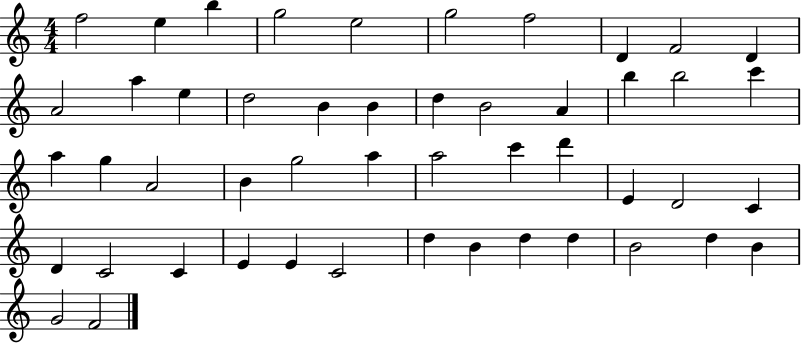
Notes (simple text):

F5/h E5/q B5/q G5/h E5/h G5/h F5/h D4/q F4/h D4/q A4/h A5/q E5/q D5/h B4/q B4/q D5/q B4/h A4/q B5/q B5/h C6/q A5/q G5/q A4/h B4/q G5/h A5/q A5/h C6/q D6/q E4/q D4/h C4/q D4/q C4/h C4/q E4/q E4/q C4/h D5/q B4/q D5/q D5/q B4/h D5/q B4/q G4/h F4/h